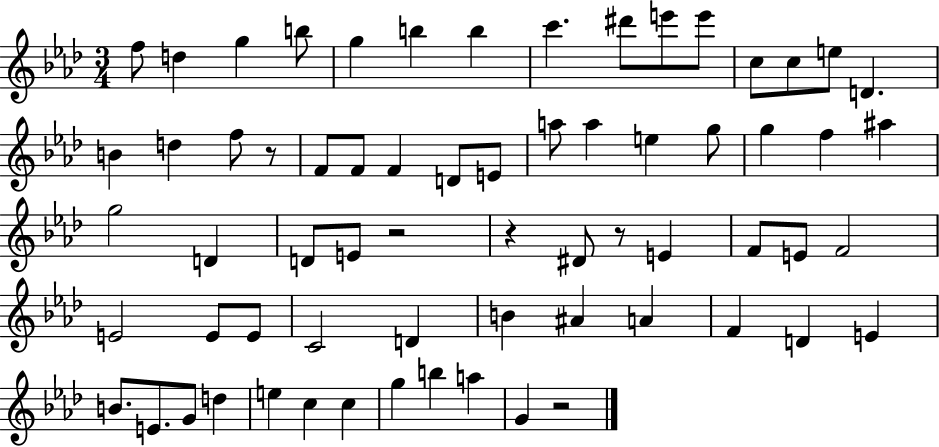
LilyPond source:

{
  \clef treble
  \numericTimeSignature
  \time 3/4
  \key aes \major
  f''8 d''4 g''4 b''8 | g''4 b''4 b''4 | c'''4. dis'''8 e'''8 e'''8 | c''8 c''8 e''8 d'4. | \break b'4 d''4 f''8 r8 | f'8 f'8 f'4 d'8 e'8 | a''8 a''4 e''4 g''8 | g''4 f''4 ais''4 | \break g''2 d'4 | d'8 e'8 r2 | r4 dis'8 r8 e'4 | f'8 e'8 f'2 | \break e'2 e'8 e'8 | c'2 d'4 | b'4 ais'4 a'4 | f'4 d'4 e'4 | \break b'8. e'8. g'8 d''4 | e''4 c''4 c''4 | g''4 b''4 a''4 | g'4 r2 | \break \bar "|."
}